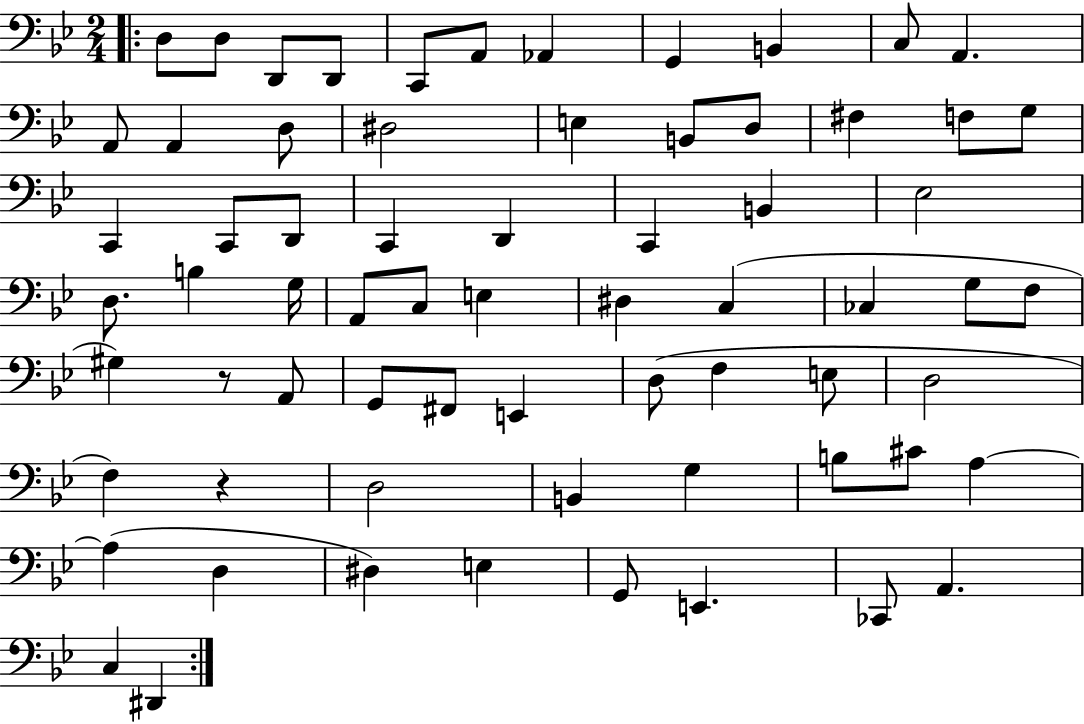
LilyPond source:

{
  \clef bass
  \numericTimeSignature
  \time 2/4
  \key bes \major
  \repeat volta 2 { \bar ".|:" d8 d8 d,8 d,8 | c,8 a,8 aes,4 | g,4 b,4 | c8 a,4. | \break a,8 a,4 d8 | dis2 | e4 b,8 d8 | fis4 f8 g8 | \break c,4 c,8 d,8 | c,4 d,4 | c,4 b,4 | ees2 | \break d8. b4 g16 | a,8 c8 e4 | dis4 c4( | ces4 g8 f8 | \break gis4) r8 a,8 | g,8 fis,8 e,4 | d8( f4 e8 | d2 | \break f4) r4 | d2 | b,4 g4 | b8 cis'8 a4~ | \break a4( d4 | dis4) e4 | g,8 e,4. | ces,8 a,4. | \break c4 dis,4 | }
}